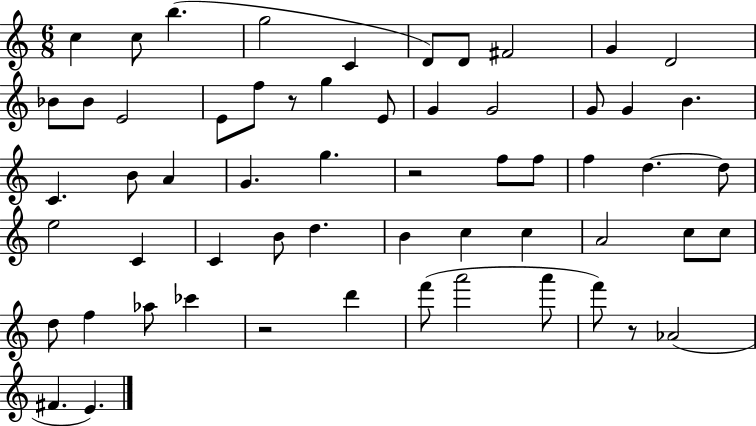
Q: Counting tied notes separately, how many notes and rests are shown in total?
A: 59